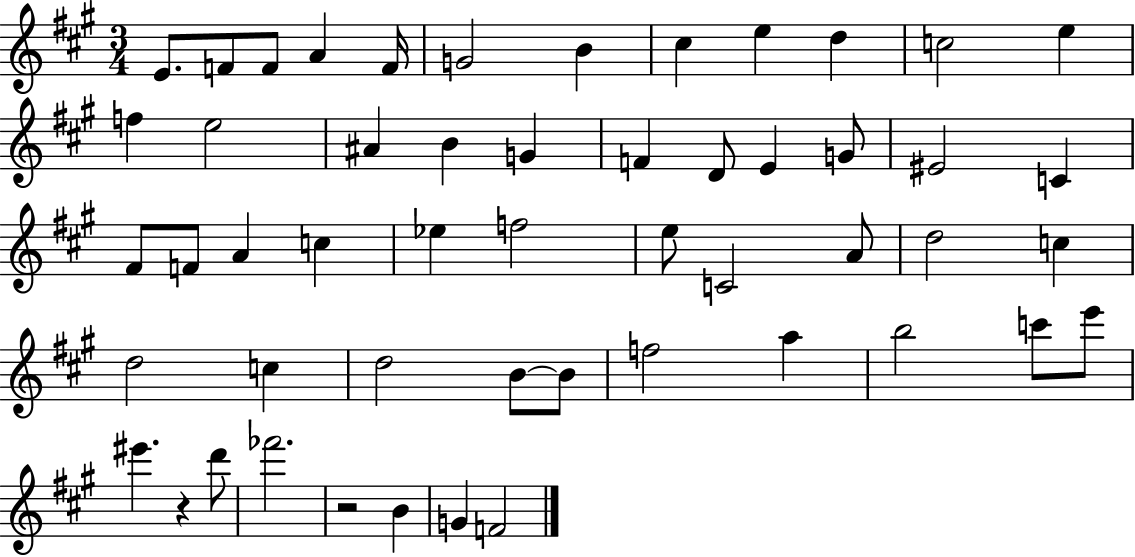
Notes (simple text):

E4/e. F4/e F4/e A4/q F4/s G4/h B4/q C#5/q E5/q D5/q C5/h E5/q F5/q E5/h A#4/q B4/q G4/q F4/q D4/e E4/q G4/e E#4/h C4/q F#4/e F4/e A4/q C5/q Eb5/q F5/h E5/e C4/h A4/e D5/h C5/q D5/h C5/q D5/h B4/e B4/e F5/h A5/q B5/h C6/e E6/e E#6/q. R/q D6/e Fb6/h. R/h B4/q G4/q F4/h